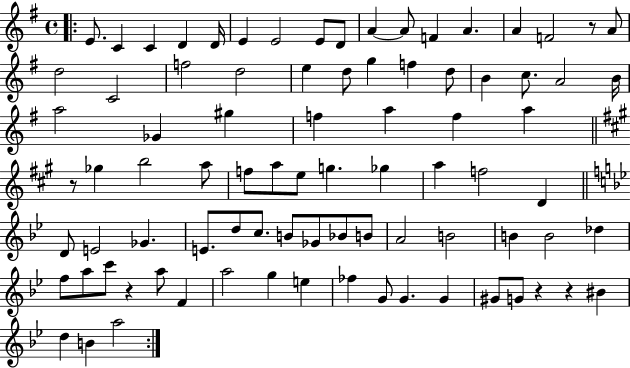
E4/e. C4/q C4/q D4/q D4/s E4/q E4/h E4/e D4/e A4/q A4/e F4/q A4/q. A4/q F4/h R/e A4/e D5/h C4/h F5/h D5/h E5/q D5/e G5/q F5/q D5/e B4/q C5/e. A4/h B4/s A5/h Gb4/q G#5/q F5/q A5/q F5/q A5/q R/e Gb5/q B5/h A5/e F5/e A5/e E5/e G5/q. Gb5/q A5/q F5/h D4/q D4/e E4/h Gb4/q. E4/e. D5/e C5/e. B4/e Gb4/e Bb4/e B4/e A4/h B4/h B4/q B4/h Db5/q F5/e A5/e C6/e R/q A5/e F4/q A5/h G5/q E5/q Fb5/q G4/e G4/q. G4/q G#4/e G4/e R/q R/q B#4/q D5/q B4/q A5/h